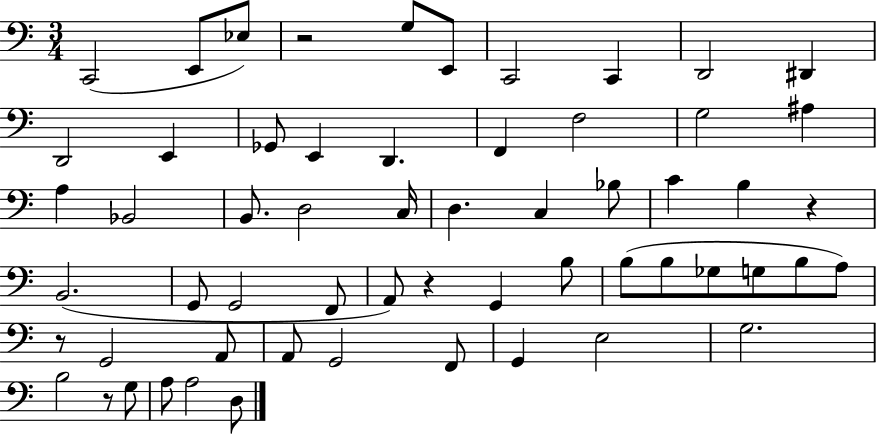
{
  \clef bass
  \numericTimeSignature
  \time 3/4
  \key c \major
  c,2( e,8 ees8) | r2 g8 e,8 | c,2 c,4 | d,2 dis,4 | \break d,2 e,4 | ges,8 e,4 d,4. | f,4 f2 | g2 ais4 | \break a4 bes,2 | b,8. d2 c16 | d4. c4 bes8 | c'4 b4 r4 | \break b,2.( | g,8 g,2 f,8 | a,8) r4 g,4 b8 | b8( b8 ges8 g8 b8 a8) | \break r8 g,2 a,8 | a,8 g,2 f,8 | g,4 e2 | g2. | \break b2 r8 g8 | a8 a2 d8 | \bar "|."
}